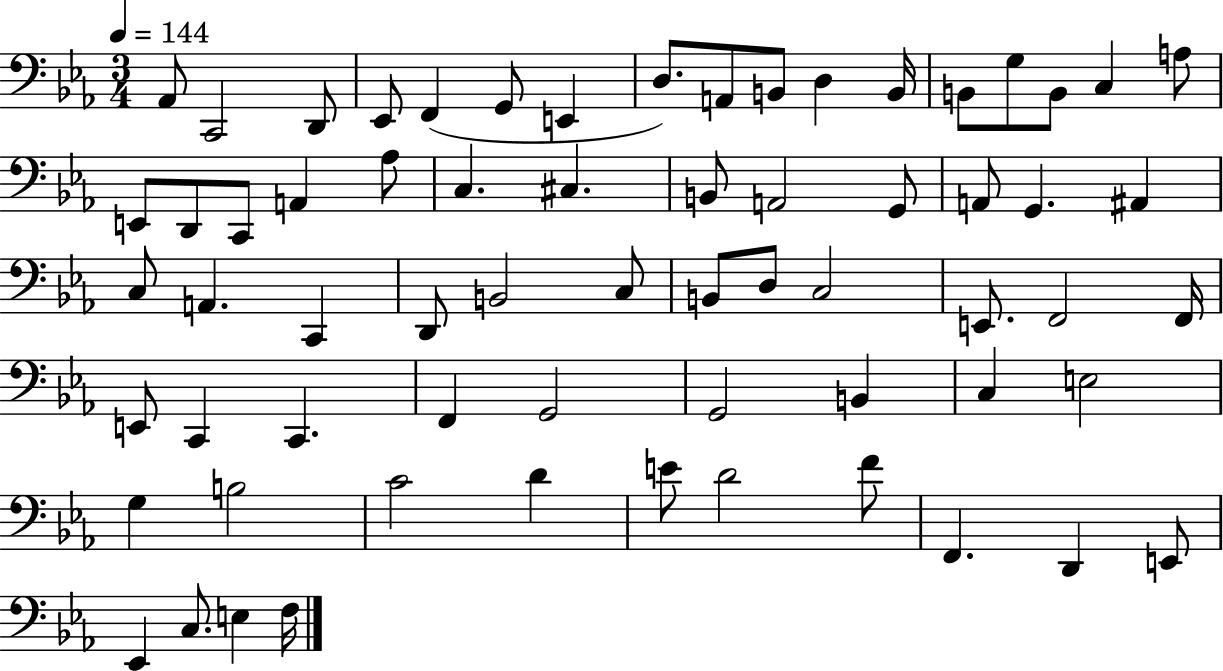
{
  \clef bass
  \numericTimeSignature
  \time 3/4
  \key ees \major
  \tempo 4 = 144
  aes,8 c,2 d,8 | ees,8 f,4( g,8 e,4 | d8.) a,8 b,8 d4 b,16 | b,8 g8 b,8 c4 a8 | \break e,8 d,8 c,8 a,4 aes8 | c4. cis4. | b,8 a,2 g,8 | a,8 g,4. ais,4 | \break c8 a,4. c,4 | d,8 b,2 c8 | b,8 d8 c2 | e,8. f,2 f,16 | \break e,8 c,4 c,4. | f,4 g,2 | g,2 b,4 | c4 e2 | \break g4 b2 | c'2 d'4 | e'8 d'2 f'8 | f,4. d,4 e,8 | \break ees,4 c8. e4 f16 | \bar "|."
}